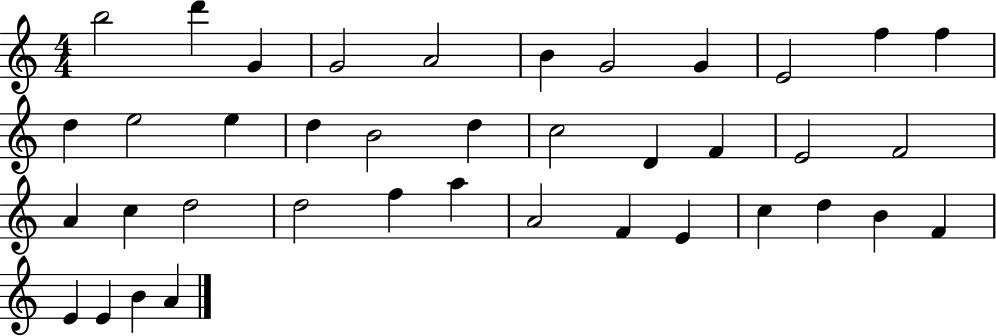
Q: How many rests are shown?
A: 0